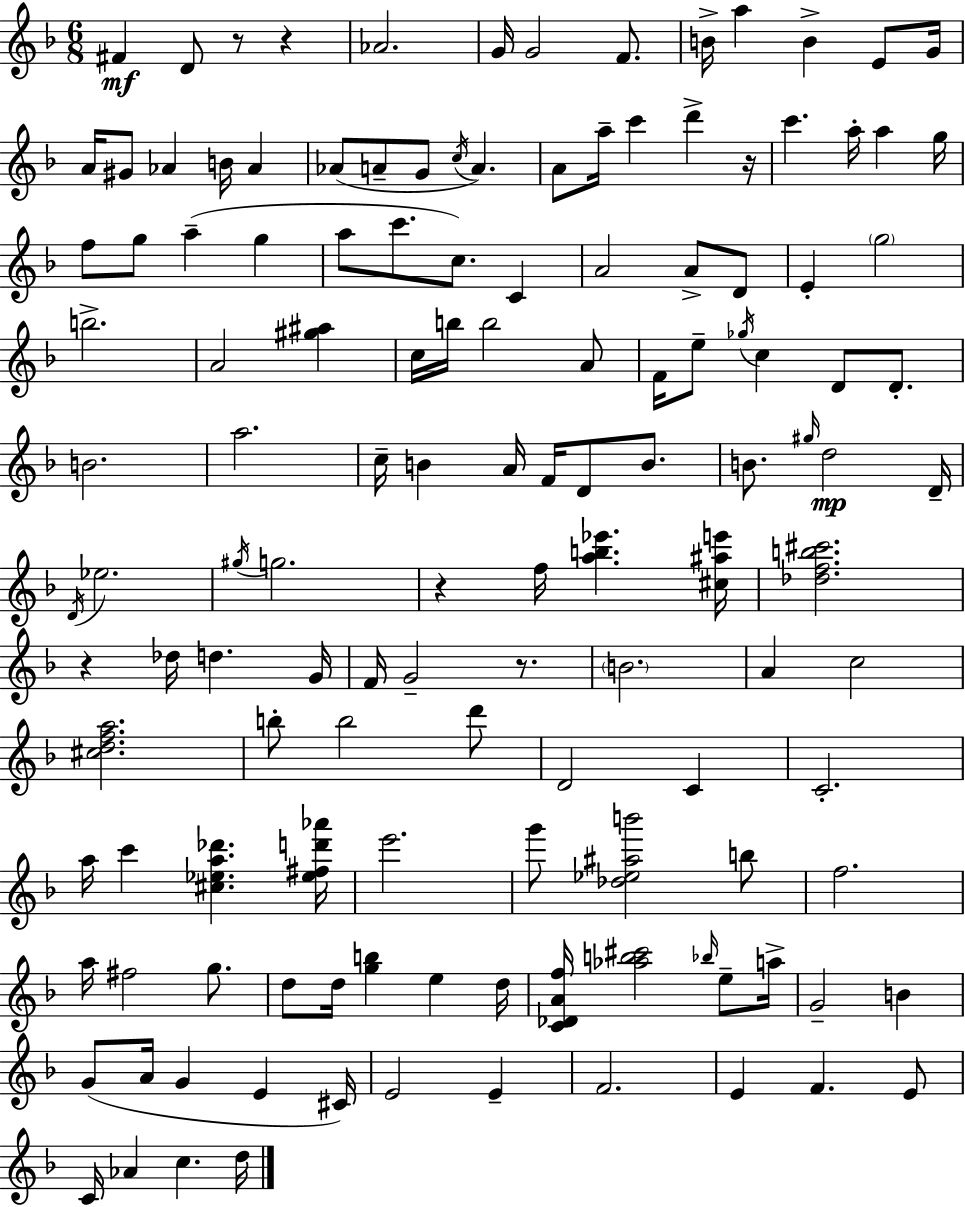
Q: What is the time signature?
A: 6/8